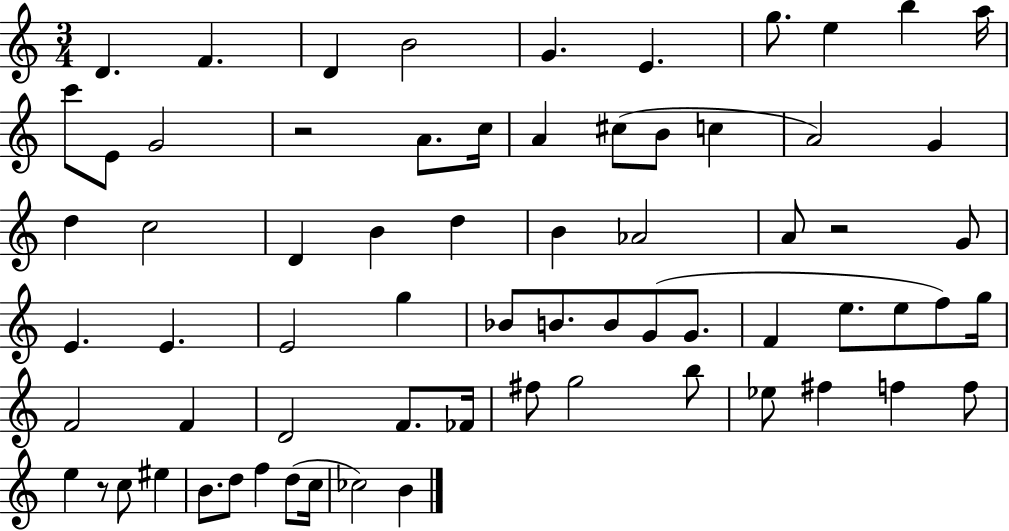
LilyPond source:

{
  \clef treble
  \numericTimeSignature
  \time 3/4
  \key c \major
  d'4. f'4. | d'4 b'2 | g'4. e'4. | g''8. e''4 b''4 a''16 | \break c'''8 e'8 g'2 | r2 a'8. c''16 | a'4 cis''8( b'8 c''4 | a'2) g'4 | \break d''4 c''2 | d'4 b'4 d''4 | b'4 aes'2 | a'8 r2 g'8 | \break e'4. e'4. | e'2 g''4 | bes'8 b'8. b'8 g'8( g'8. | f'4 e''8. e''8 f''8) g''16 | \break f'2 f'4 | d'2 f'8. fes'16 | fis''8 g''2 b''8 | ees''8 fis''4 f''4 f''8 | \break e''4 r8 c''8 eis''4 | b'8. d''8 f''4 d''8( c''16 | ces''2) b'4 | \bar "|."
}